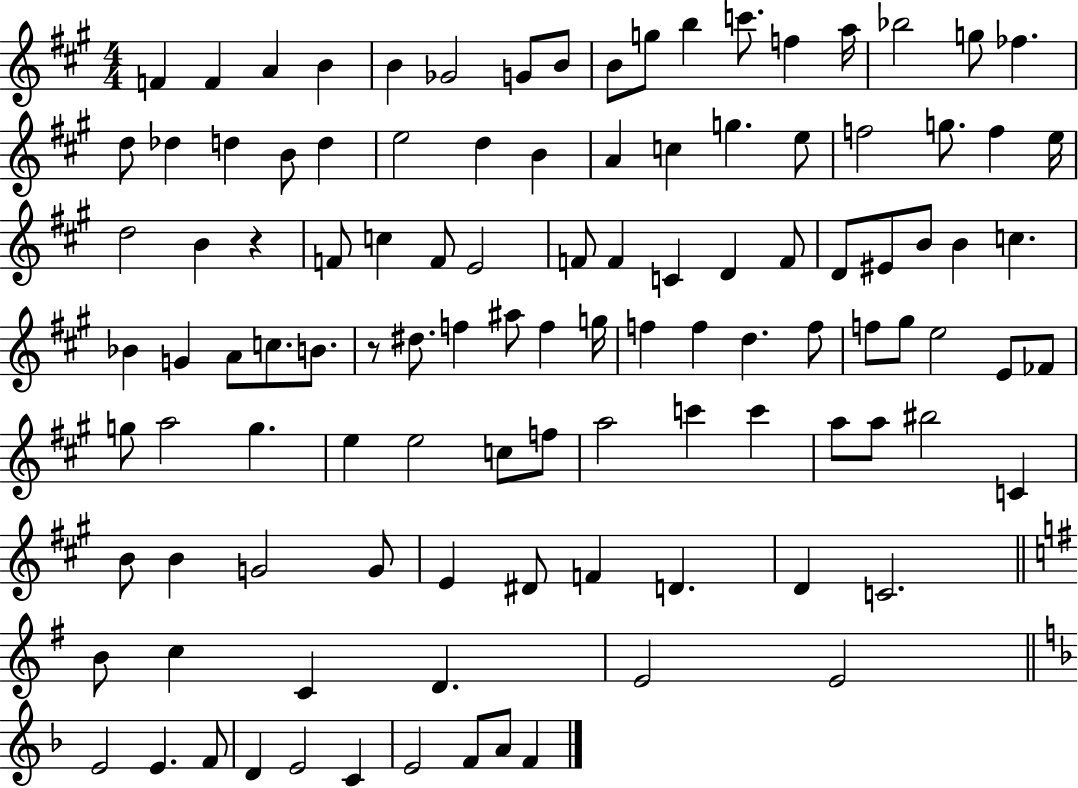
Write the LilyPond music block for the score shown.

{
  \clef treble
  \numericTimeSignature
  \time 4/4
  \key a \major
  f'4 f'4 a'4 b'4 | b'4 ges'2 g'8 b'8 | b'8 g''8 b''4 c'''8. f''4 a''16 | bes''2 g''8 fes''4. | \break d''8 des''4 d''4 b'8 d''4 | e''2 d''4 b'4 | a'4 c''4 g''4. e''8 | f''2 g''8. f''4 e''16 | \break d''2 b'4 r4 | f'8 c''4 f'8 e'2 | f'8 f'4 c'4 d'4 f'8 | d'8 eis'8 b'8 b'4 c''4. | \break bes'4 g'4 a'8 c''8. b'8. | r8 dis''8. f''4 ais''8 f''4 g''16 | f''4 f''4 d''4. f''8 | f''8 gis''8 e''2 e'8 fes'8 | \break g''8 a''2 g''4. | e''4 e''2 c''8 f''8 | a''2 c'''4 c'''4 | a''8 a''8 bis''2 c'4 | \break b'8 b'4 g'2 g'8 | e'4 dis'8 f'4 d'4. | d'4 c'2. | \bar "||" \break \key e \minor b'8 c''4 c'4 d'4. | e'2 e'2 | \bar "||" \break \key f \major e'2 e'4. f'8 | d'4 e'2 c'4 | e'2 f'8 a'8 f'4 | \bar "|."
}